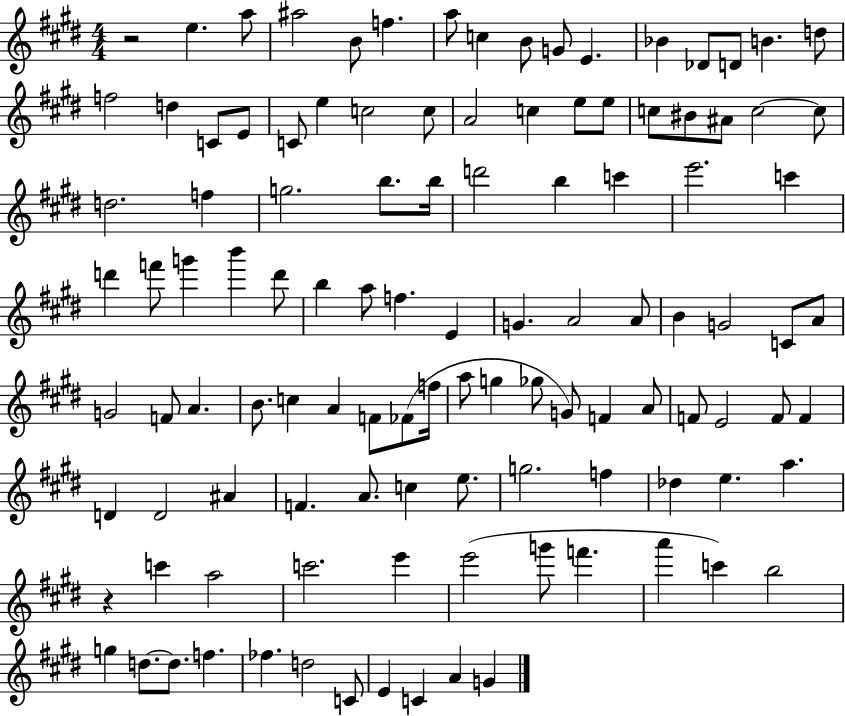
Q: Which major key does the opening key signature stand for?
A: E major